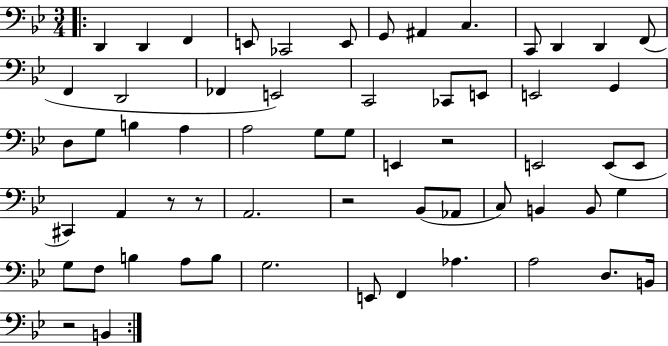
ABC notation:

X:1
T:
M:3/4
L:1/8
K:Bb clef=bass
|: D,,2 D,,2 F,,2 | =E,, _C,,4 =E,, | G,, ^A,,2 C,3 | C,, D,,2 D,,2 (F,, |
F,,2 D,,4 | _F,,2 =E,,4) | C,,4 _C,, =E,, | =E,,4 G,,2 |
D, G, =B,2 A,2 | A,4 G, G, | =E,,2 z4 | =E,,4 (=E,, =E,, |
^C,,2) A,,2 z z | A,,6 | z4 (B,, _A,, | C,) =B,,2 =B,, G,2 |
G, F, =B,2 A, =B, | G,6 | =E,, F,,2 _A,3 | A,4 D,3/2 =B,,/2 |
z4 =B,,2 :|